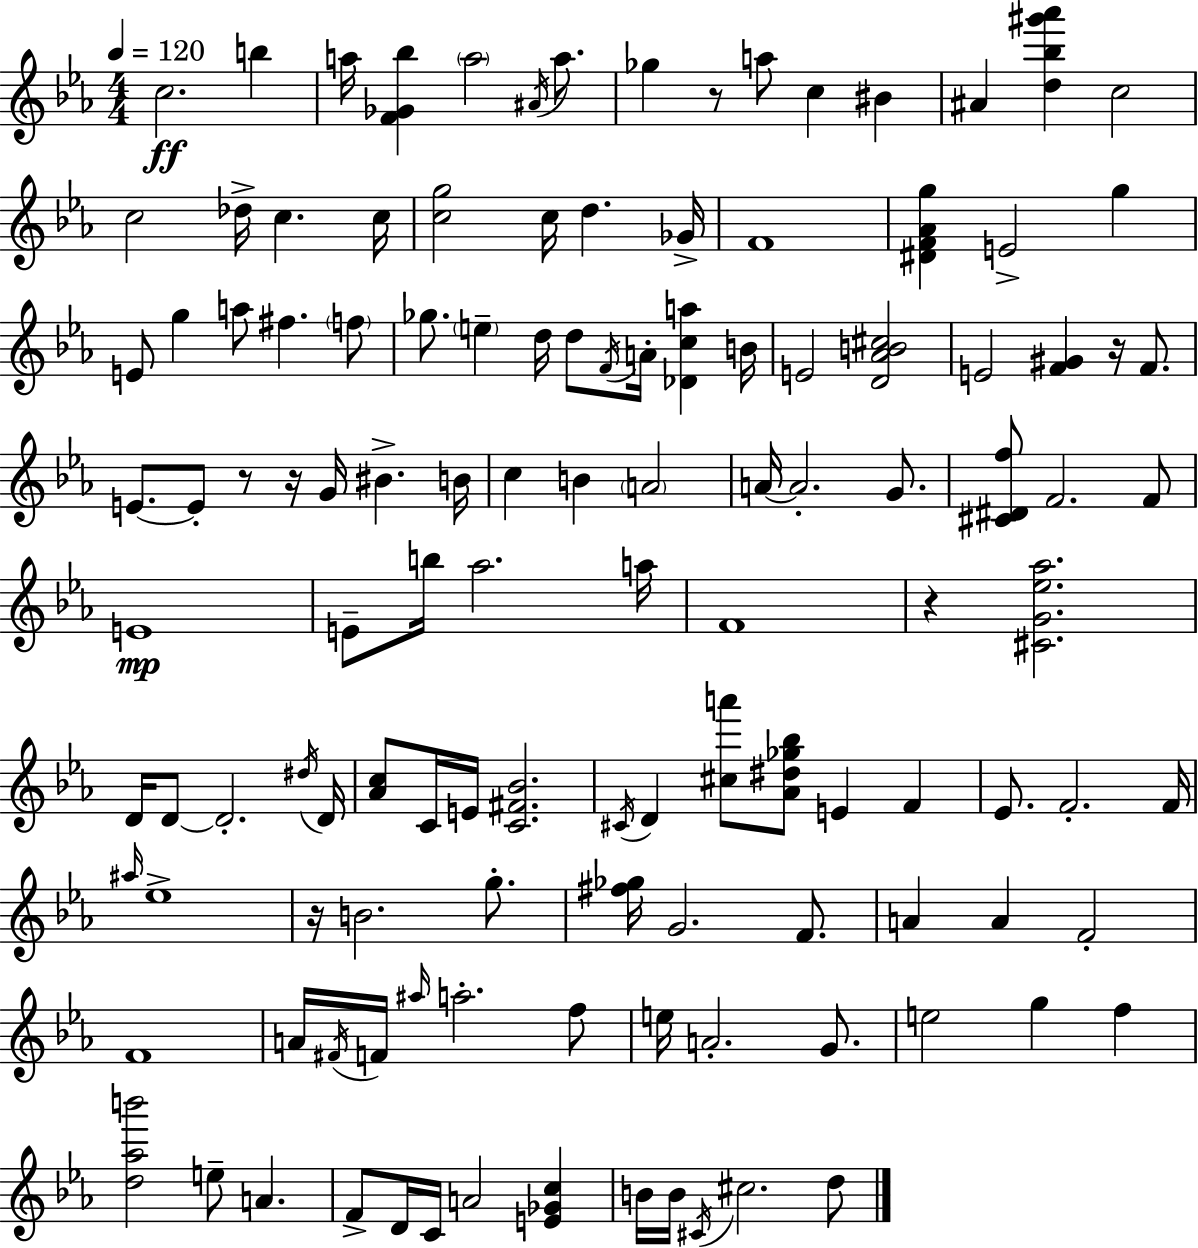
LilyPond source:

{
  \clef treble
  \numericTimeSignature
  \time 4/4
  \key c \minor
  \tempo 4 = 120
  c''2.\ff b''4 | a''16 <f' ges' bes''>4 \parenthesize a''2 \acciaccatura { ais'16 } a''8. | ges''4 r8 a''8 c''4 bis'4 | ais'4 <d'' bes'' gis''' aes'''>4 c''2 | \break c''2 des''16-> c''4. c''16 | <c'' g''>2 c''16 d''4. ges'16-> | f'1 | <dis' f' aes' g''>4 e'2-> g''4 | \break e'8 g''4 a''8 fis''4. \parenthesize f''8 | ges''8. \parenthesize e''4-- d''16 d''8 \acciaccatura { f'16 } a'16-. <des' c'' a''>4 b'16 | e'2 <d' aes' b' cis''>2 | e'2 <f' gis'>4 r16 f'8. | \break e'8.~ e'8-. r8 r16 g'16 bis'4.-> b'16 | c''4 b'4 \parenthesize a'2 | a'16~ a'2.-. g'8. | <cis' dis' f''>8 f'2. f'8 | \break e'1\mp | e'8-- b''16 aes''2. a''16 | f'1 | r4 <cis' g' ees'' aes''>2. | \break d'16 d'8~ d'2.-. \acciaccatura { dis''16 } d'16 | <aes' c''>8 c'16 e'16 <c' fis' bes'>2. | \acciaccatura { cis'16 } d'4 <cis'' a'''>8 <aes' dis'' ges'' bes''>8 e'4 f'4 | ees'8. f'2.-. f'16 | \break \grace { ais''16 } ees''1-> | r16 b'2. g''8.-. | <fis'' ges''>16 g'2. f'8. | a'4 a'4 f'2-. | \break f'1 | a'16 \acciaccatura { fis'16 } f'16 \grace { ais''16 } a''2.-. f''8 | e''16 a'2.-. g'8. | e''2 g''4 f''4 | \break <d'' aes'' b'''>2 e''8-- a'4. | f'8-> d'16 c'16 a'2 <e' ges' c''>4 | b'16 b'16 \acciaccatura { cis'16 } cis''2. d''8 | \bar "|."
}